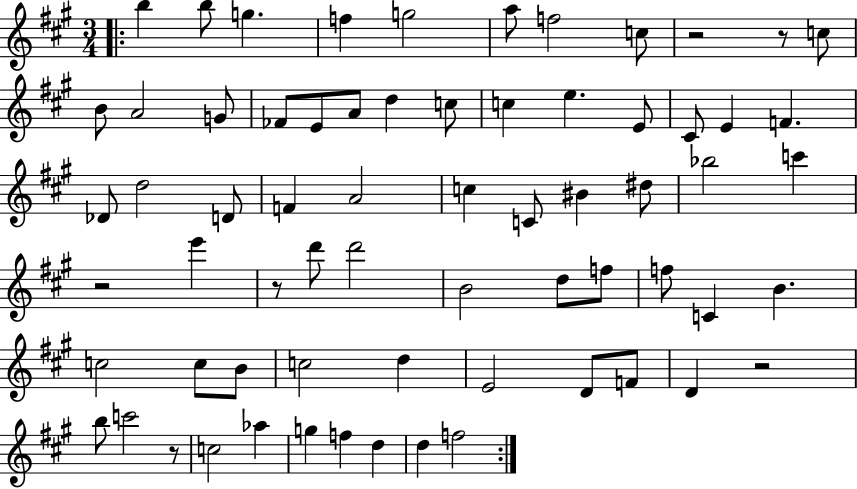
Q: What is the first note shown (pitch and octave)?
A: B5